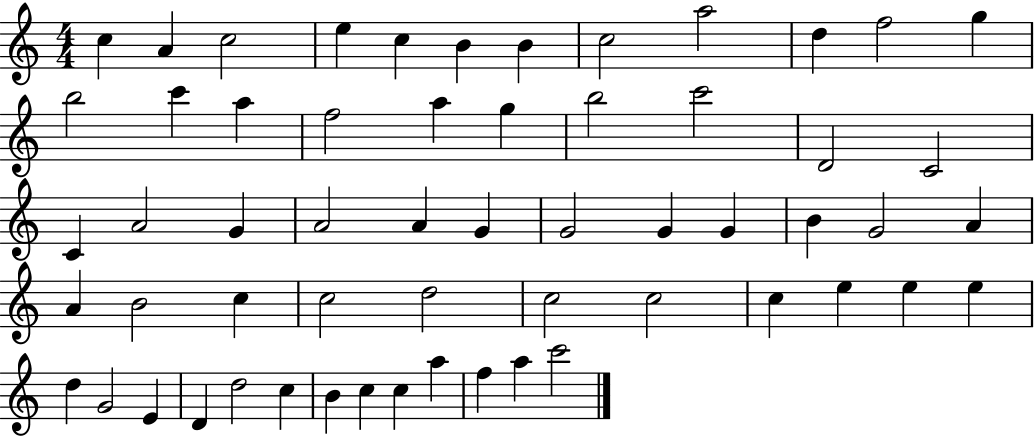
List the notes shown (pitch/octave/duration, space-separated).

C5/q A4/q C5/h E5/q C5/q B4/q B4/q C5/h A5/h D5/q F5/h G5/q B5/h C6/q A5/q F5/h A5/q G5/q B5/h C6/h D4/h C4/h C4/q A4/h G4/q A4/h A4/q G4/q G4/h G4/q G4/q B4/q G4/h A4/q A4/q B4/h C5/q C5/h D5/h C5/h C5/h C5/q E5/q E5/q E5/q D5/q G4/h E4/q D4/q D5/h C5/q B4/q C5/q C5/q A5/q F5/q A5/q C6/h